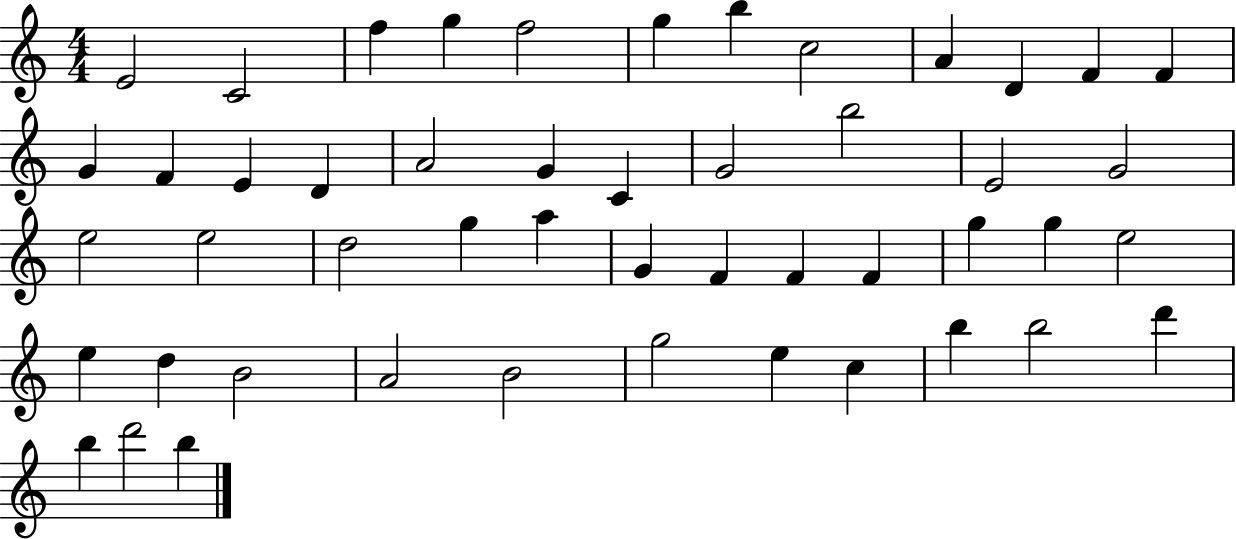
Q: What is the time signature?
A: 4/4